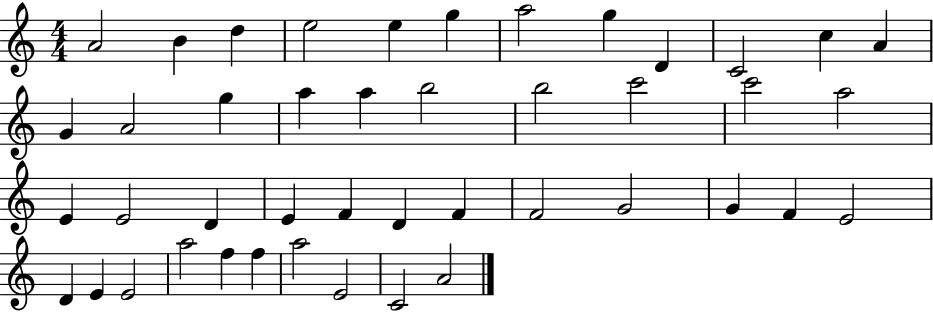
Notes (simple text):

A4/h B4/q D5/q E5/h E5/q G5/q A5/h G5/q D4/q C4/h C5/q A4/q G4/q A4/h G5/q A5/q A5/q B5/h B5/h C6/h C6/h A5/h E4/q E4/h D4/q E4/q F4/q D4/q F4/q F4/h G4/h G4/q F4/q E4/h D4/q E4/q E4/h A5/h F5/q F5/q A5/h E4/h C4/h A4/h